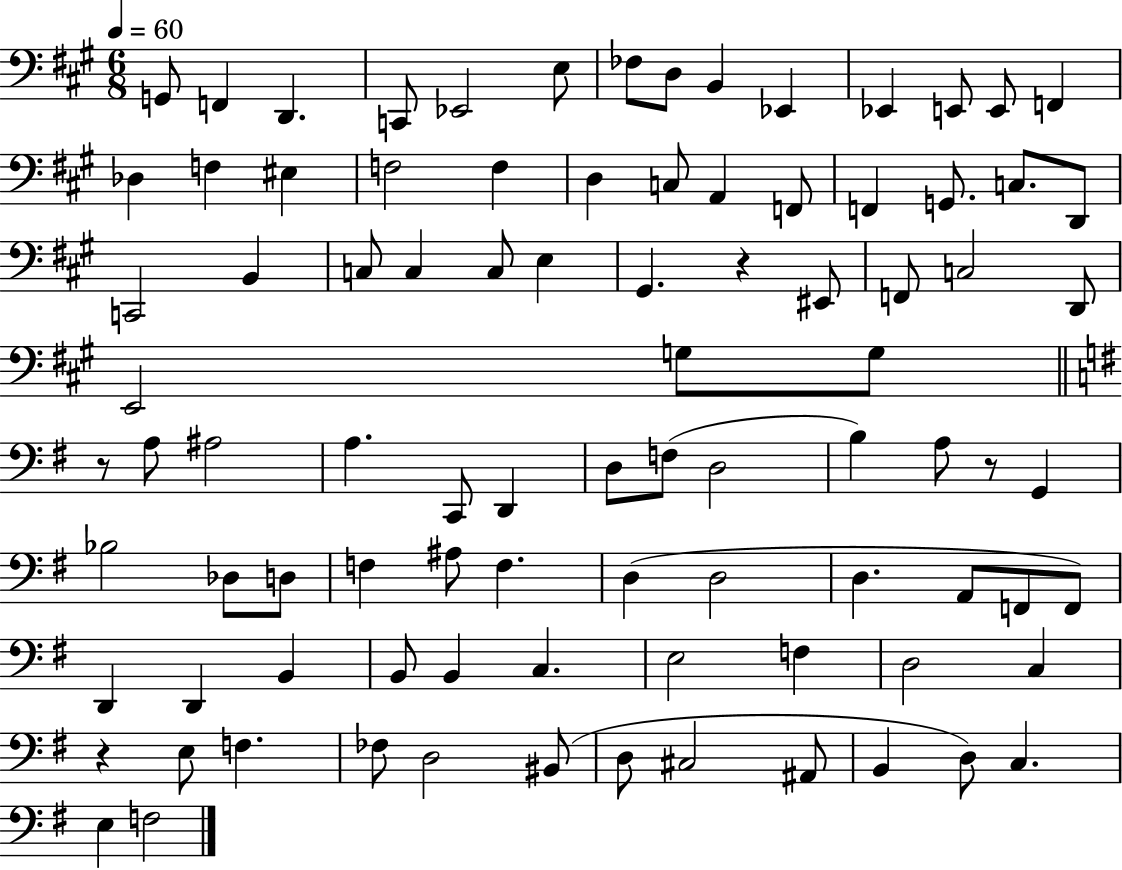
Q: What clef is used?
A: bass